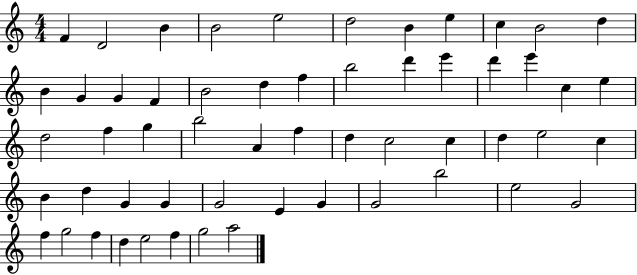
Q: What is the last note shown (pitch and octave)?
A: A5